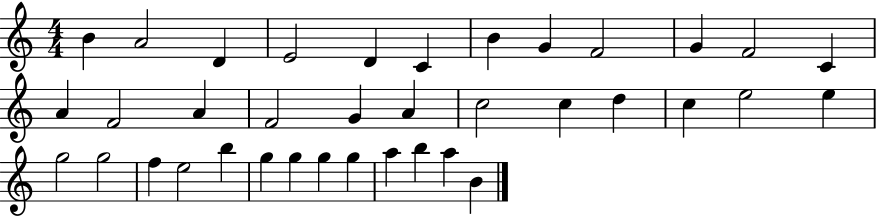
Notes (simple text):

B4/q A4/h D4/q E4/h D4/q C4/q B4/q G4/q F4/h G4/q F4/h C4/q A4/q F4/h A4/q F4/h G4/q A4/q C5/h C5/q D5/q C5/q E5/h E5/q G5/h G5/h F5/q E5/h B5/q G5/q G5/q G5/q G5/q A5/q B5/q A5/q B4/q